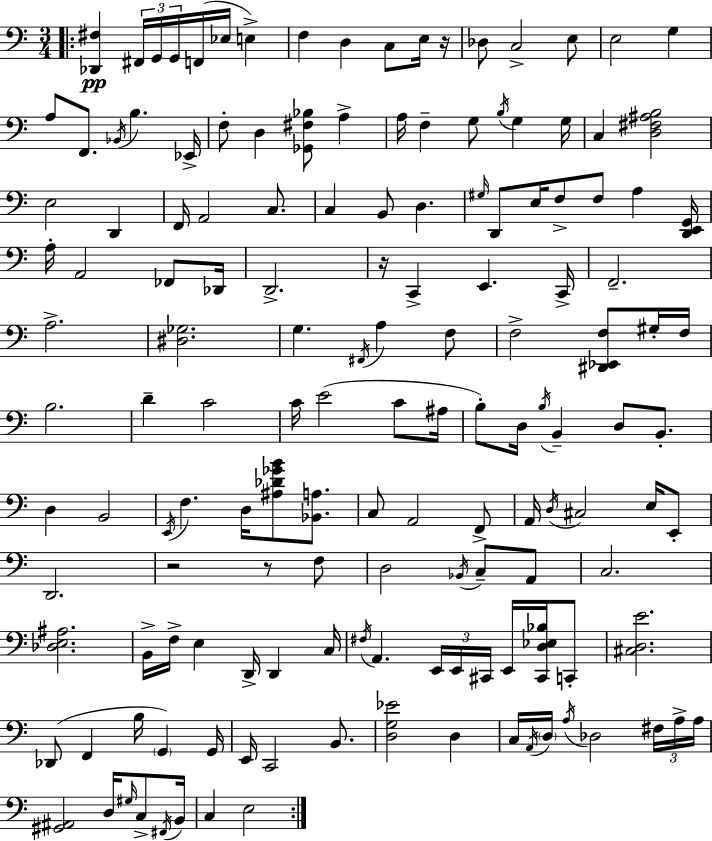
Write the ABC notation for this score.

X:1
T:
M:3/4
L:1/8
K:Am clef=bass
|: !pp![_D,,^F,]2 (3^F,,/2 G,,/2 G,,/2 (=F,,/2 _E,/2 !accent!=E,2) | F,2 D,2 C, E,/2 z/2 | _D, !accent!C,4 E, | E,4 G,2 |
A, F,,3/2 {/_B,,/2} =B,3 !accent!_E,,/2 | .F, D,2 [_G,,^F,_B,] !accent!A,2 | A,/2 !tenuto!F,2 G, {/B,/2} G,2 G,/2 | C,2 [D,^F,^A,B,]4 |
E,4 D,,2 | F,,/2 A,,4 C,3/2 | C,2 B,, D,3 | {^G,/2} D,, E,/2 !accent!F, F, A,2 [D,,E,,=G,,]/2 |
.A,/2 A,,4 _F,, _D,,/2 | !accent!D,,6 | z/2 !accent!C,,2 E,,3 !accent!C,,/2 | !tenuto!F,,6 |
!accent!A,6 | [^D,_G,]6 | G,3 {/^F,,/2} A,2 =F, | !accent!F,4 [^D,,_E,,F,] .^G,/2 F,/2 |
B,6 | !tenuto!D2 C4 | C/2 (E4 C ^A,/2 | .B,) D,/2 {/B,/2} !tenuto!B,,2 D, .B,,3/2 |
D,2 B,,4 | {/E,,/2} F,3 D,/2 [^A,_D_GB] [_B,,=A,]3/2 | C, A,,4 !accent!F,, | A,,/2 {/D,/2} ^C,4 E,/2 .E,, |
D,,6 | z4 z F, | D,4 {/_B,,/2} !tenuto!C, A,, | C,6 |
[_D,E,^A,]6 | !accent!B,,/2 !accent!F,/2 E,2 !accent!D,,/2 D,,2 C,/2 | {/^F,/2} A,,3 (3E,,/2 E,,/2 ^C,,/2 E,,/2 [^C,,D,_E,_B,]/2 .=C,, | [^C,D,E]6 |
(_D,, F,,2 B,/2 G,,2) G,,/2 | E,,/2 C,,4 B,,3/2 | [D,G,_E]4 D,2 | C,/2 {/A,,/2} D,/2 {/A,/2} _D,4 (3^F,/2 !accent!A,/2 A,/2 |
[^G,,^A,,]4 D,/2 {^G,/2} !accent!C, {/^F,,/2} B,,/2 | C,2 E,4 :|